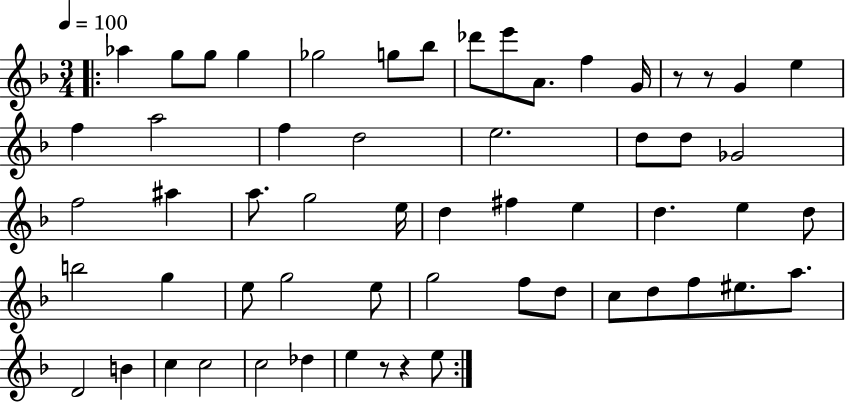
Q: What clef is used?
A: treble